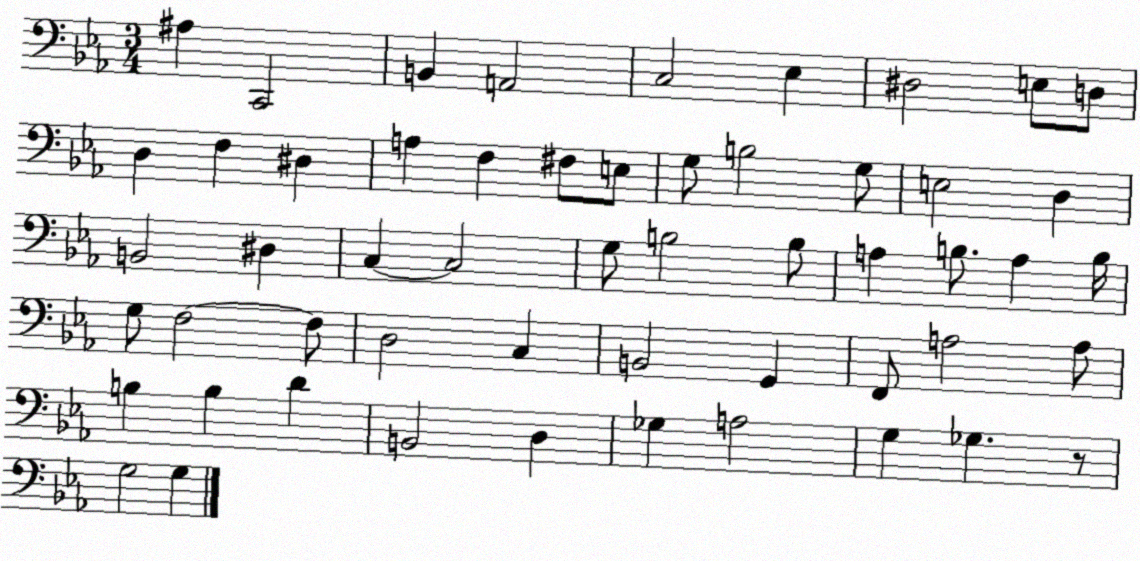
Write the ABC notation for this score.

X:1
T:
M:3/4
L:1/8
K:Eb clef=bass
^A,2 C,,4 | =B,,2 =A,,4 | C,4 E,2 | ^D,4 =E, =D, |
D,2 F,2 ^D,2 | =A,2 F,2 ^F, =E, | G, =B,4 G, | =E,4 D,2 |
=B,,4 ^D,2 | C,2- C,4 | G, =B,4 =B, | =A,2 =B,3/2 =A,2 =B,/2 |
G, F,4- F, | D,4 C,2 | =B,,4 G,,2 | F,, =A,4 =A, |
=B,2 =B,2 D2 | =B,,4 D,2 | _G,2 =A,4 | G,2 _G,3 z |
G,4 G,2 |]